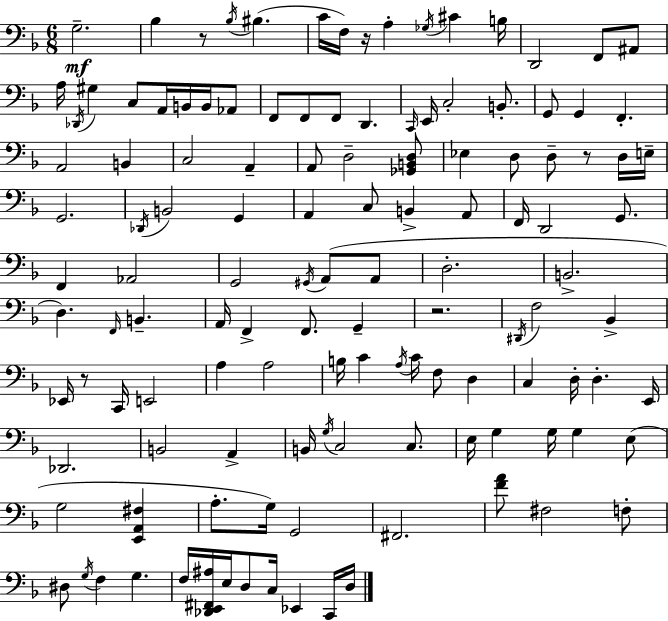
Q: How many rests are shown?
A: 5